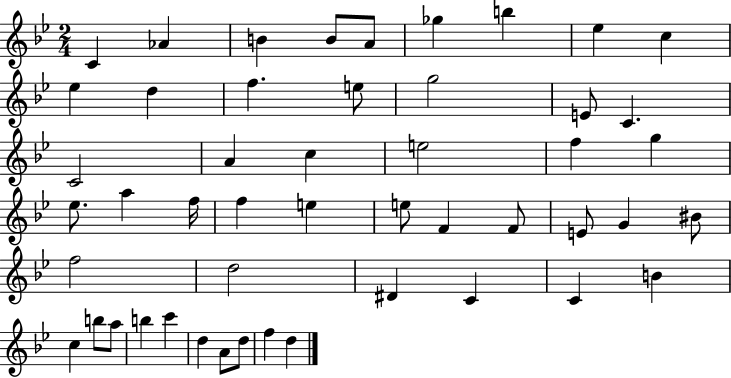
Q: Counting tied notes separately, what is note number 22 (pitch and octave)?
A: G5